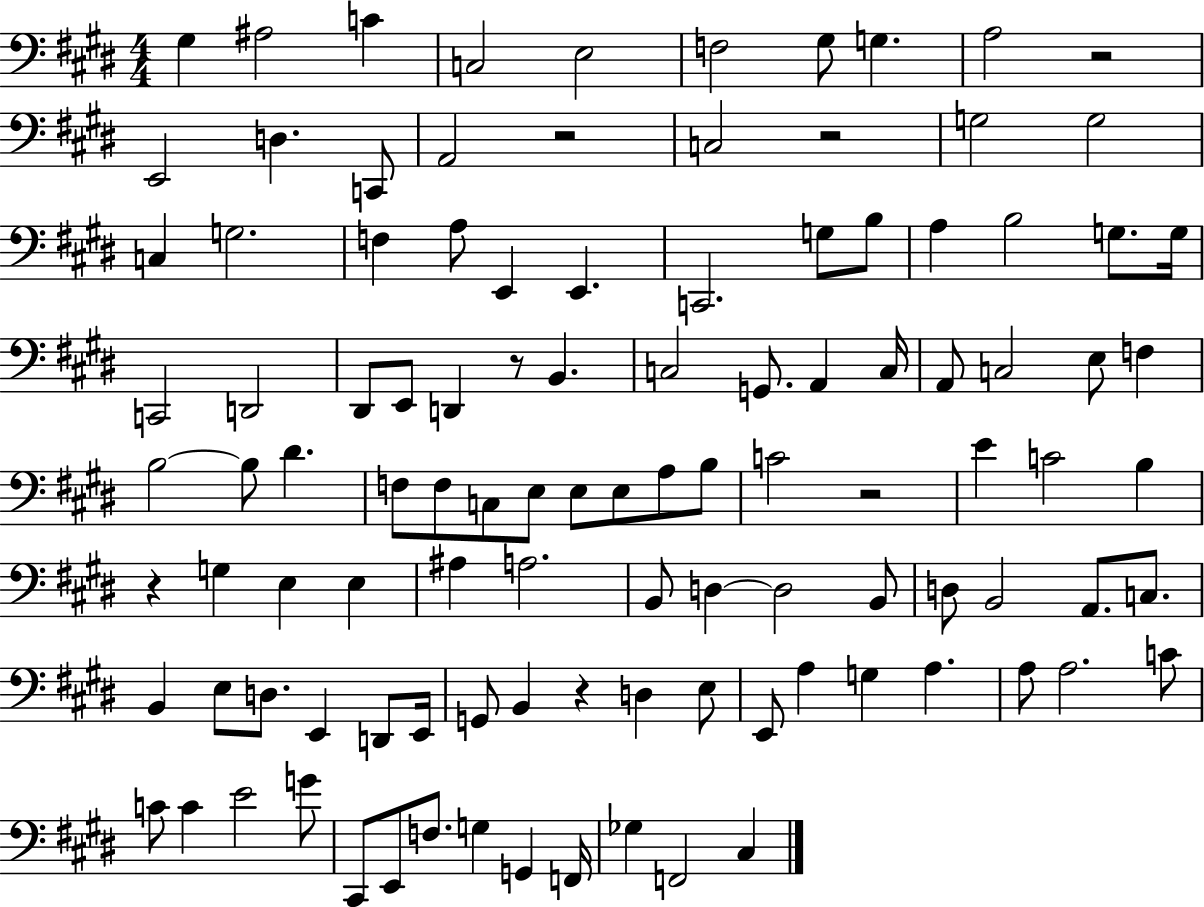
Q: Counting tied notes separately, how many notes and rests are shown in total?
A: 108